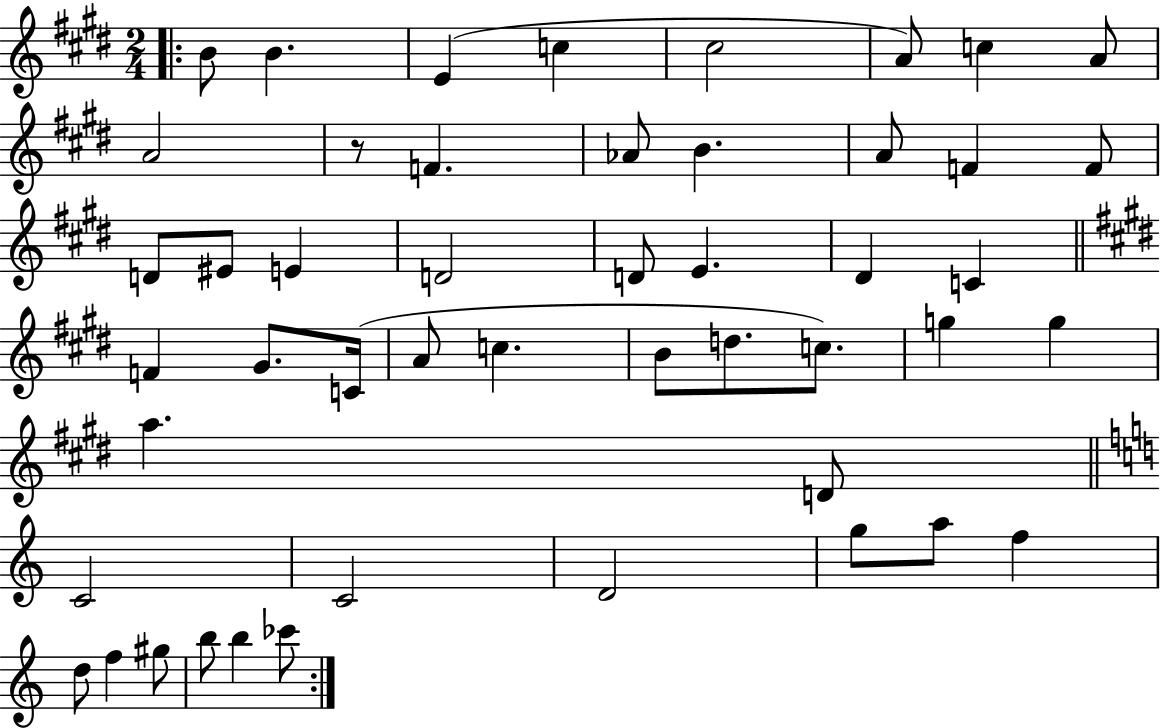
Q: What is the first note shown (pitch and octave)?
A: B4